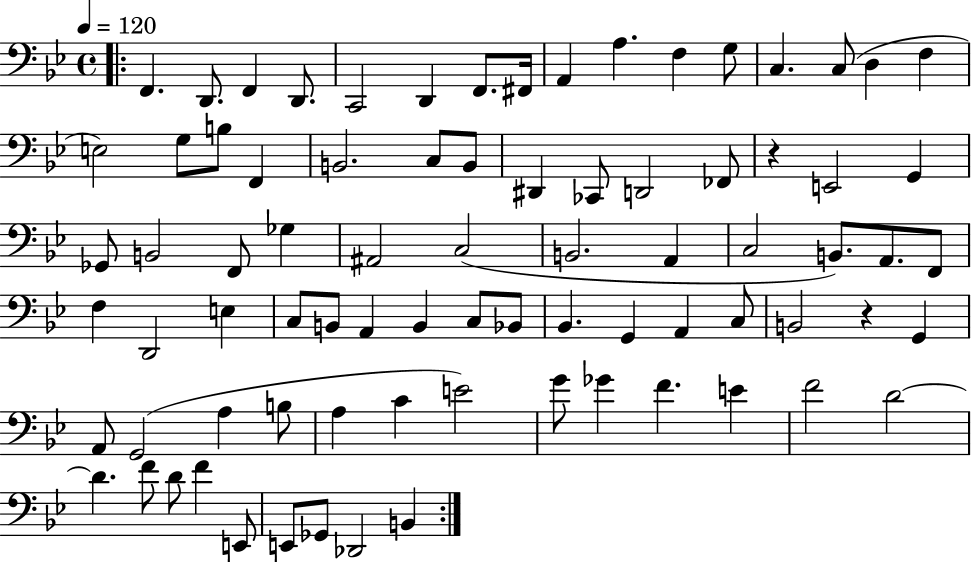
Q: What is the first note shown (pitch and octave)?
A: F2